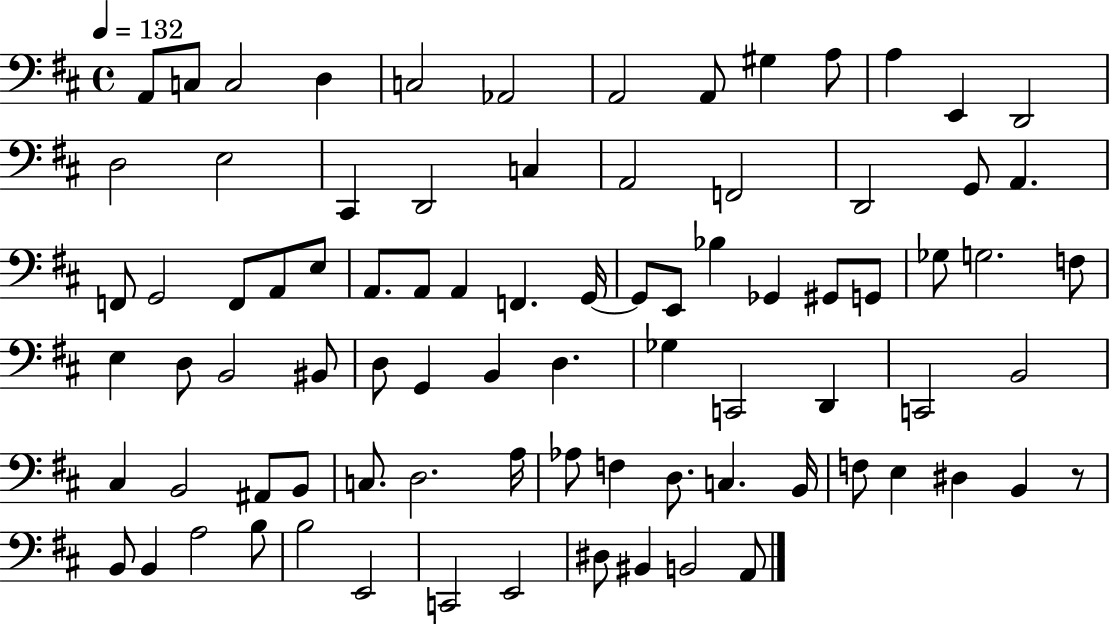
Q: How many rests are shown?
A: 1